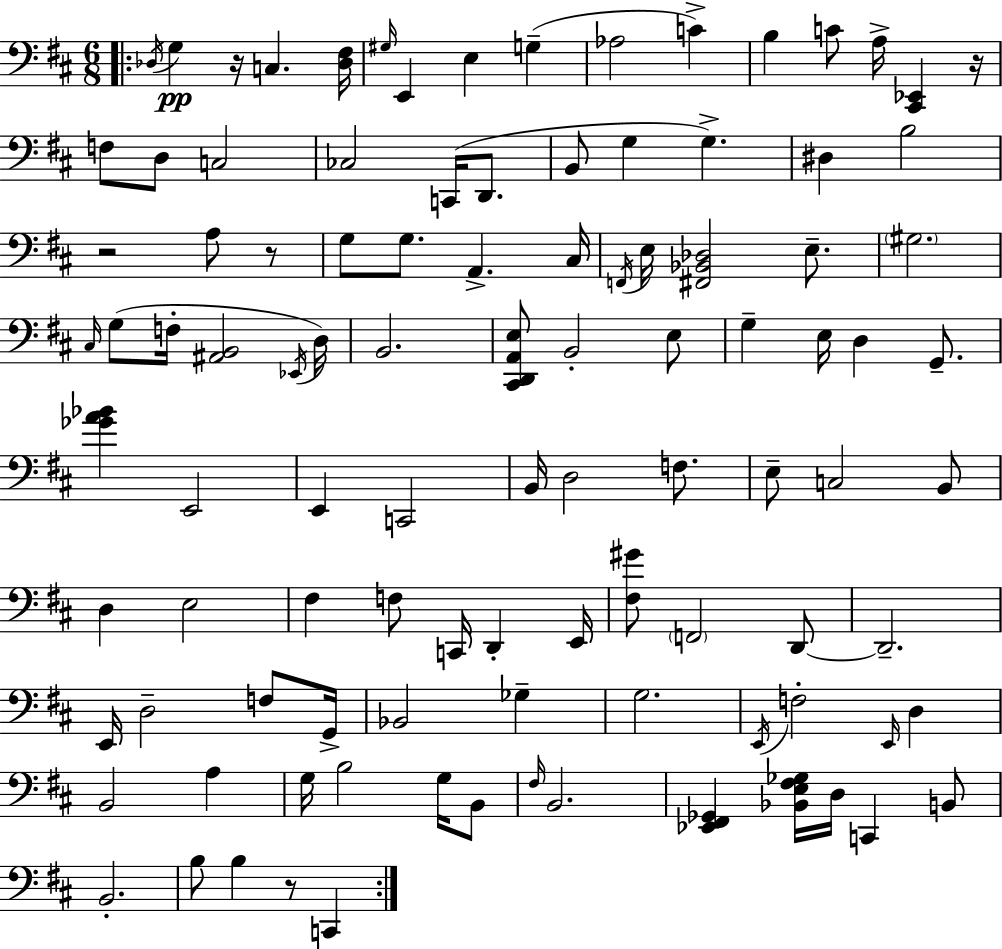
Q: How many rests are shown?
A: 5